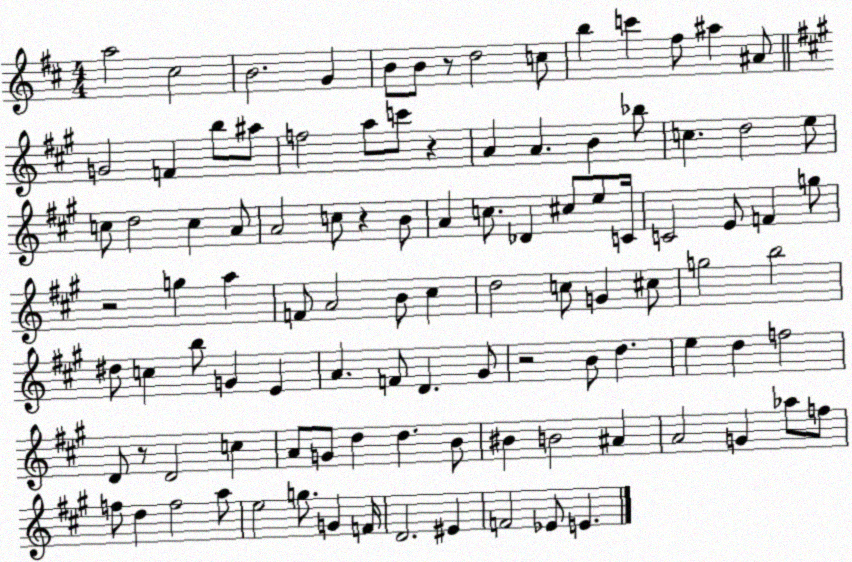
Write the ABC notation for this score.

X:1
T:
M:4/4
L:1/8
K:D
a4 c4 | B6 G2 | B B z d4 =c | b2 =c'2 f ^a2 ^A ||
K:A
=G4 =F2 b ^a | =f4 a =c' z2 | A2 A3 B2 _b | =c3 d4 e |
=c d4 =c2 A | A4 =c z2 B | A2 =c3/2 _D2 ^c e =C/2 | =C4 E =F2 =g |
z4 =g2 a2 | =F A4 B c2 | d4 =c =G2 ^c | =g4 b4 |
^d =c2 b =G2 E2 | A3 =F D3 G | z4 B d3 | e2 d2 =f4 |
D z D4 =c2 | A =G d2 d3 B | ^B2 =B4 ^A2 | A4 =G2 _a =f |
=f d2 =f4 a | e4 =g3/2 =G2 =F/2 | D6 ^E2 | =F4 _E =E3 |]